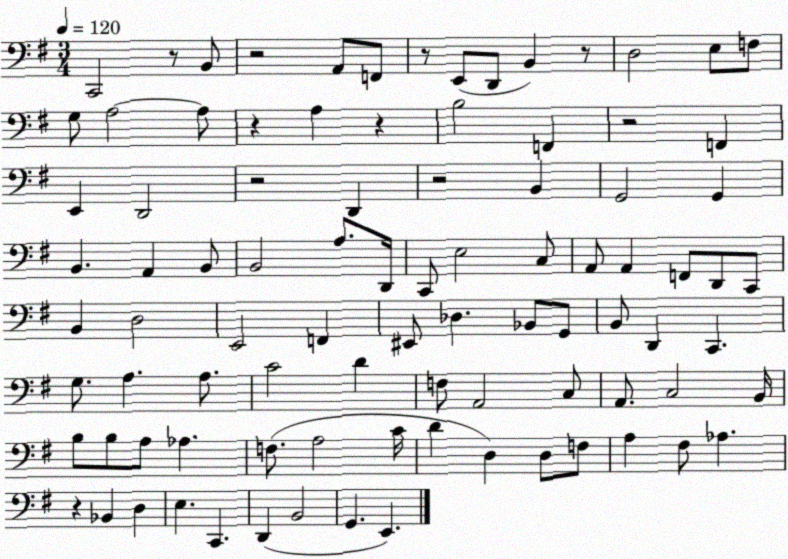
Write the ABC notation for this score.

X:1
T:
M:3/4
L:1/8
Q:1/4=120
K:G clef=bass
C,,4 z B,, | z4 A,, =F,, | z (E,, D,, B,,2) z | D,4 E, =F, |
G, A,4- A, | z2 A,2 z2 | B,4 =F,,2 | z4 =F,,2 |
E,,2 D,,4 | z4 D,,2 | z4 B,,2 | G,,4 G,,2 |
B,,3 A,,2 B,, | B,,4 A,3/2 D,,/2 | C,, E,4 C, | A,, A,,2 =F,, D,, C,, |
B,,2 D,4 | E,,4 =F,,2 | ^E,, _D,3 _B,, G,, | B,, D,,2 C,,3 |
G,3/2 A,3 A,3/2 | C4 D2 | =F, A,,4 C, | A,,3/2 C,4 B,,/2 |
B, B, A, _A,3 | (=F,3/2 A,4 C/2 | D2 D,2) D, =F, | A,2 F, _A,3 |
z2 _B,,2 D,2 | E,3 C,,3 | (D,,2 B,,4 | G,,3 E,,3) |]